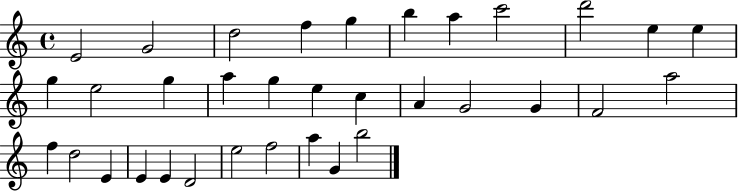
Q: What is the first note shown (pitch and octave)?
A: E4